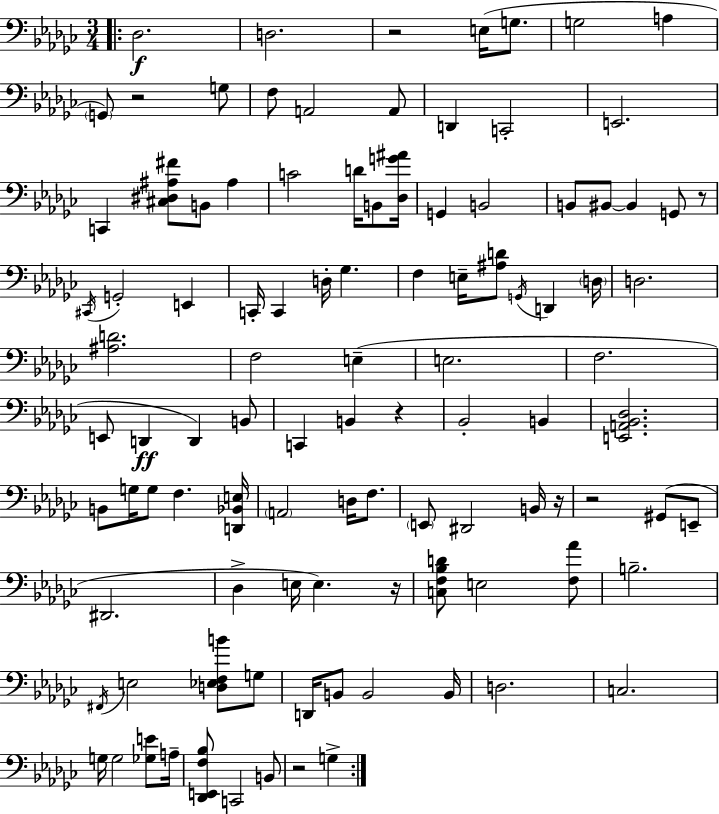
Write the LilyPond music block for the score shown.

{
  \clef bass
  \numericTimeSignature
  \time 3/4
  \key ees \minor
  \repeat volta 2 { \bar ".|:" des2.\f | d2. | r2 e16( g8. | g2 a4 | \break \parenthesize g,8) r2 g8 | f8 a,2 a,8 | d,4 c,2-. | e,2. | \break c,4 <cis dis ais fis'>8 b,8 ais4 | c'2 d'16 b,8 <des g' ais'>16 | g,4 b,2 | b,8 bis,8~ bis,4 g,8 r8 | \break \acciaccatura { cis,16 } g,2-. e,4 | c,16-. c,4 d16-. ges4. | f4 e16-- <ais d'>8 \acciaccatura { g,16 } d,4 \parenthesize d16 | d2. | \break <ais d'>2. | f2 e4--( | e2. | f2. | \break e,8 d,4\ff d,4) b,8 | c,4 b,4 r4 | bes,2-. b,4 | <e, a, bes, des>2. | \break b,8 g16 g8 f4. <d, bes, e>16 | \parenthesize a,2 d16 f8. | \parenthesize e,8 dis,2 b,16 r16 | r2 gis,8( e,8-- | \break dis,2. | des4-> e16 e4.) r16 | <c f bes d'>8 e2 <f aes'>8 | b2.-- | \break \acciaccatura { fis,16 } e2 <d ees f b'>8 g8 | d,16 b,8 b,2 b,16 | d2. | c2. | \break g16 g2 <ges e'>8 a16-- | <des, e, f bes>8 c,2 b,8 | r2 g4-> | }
}